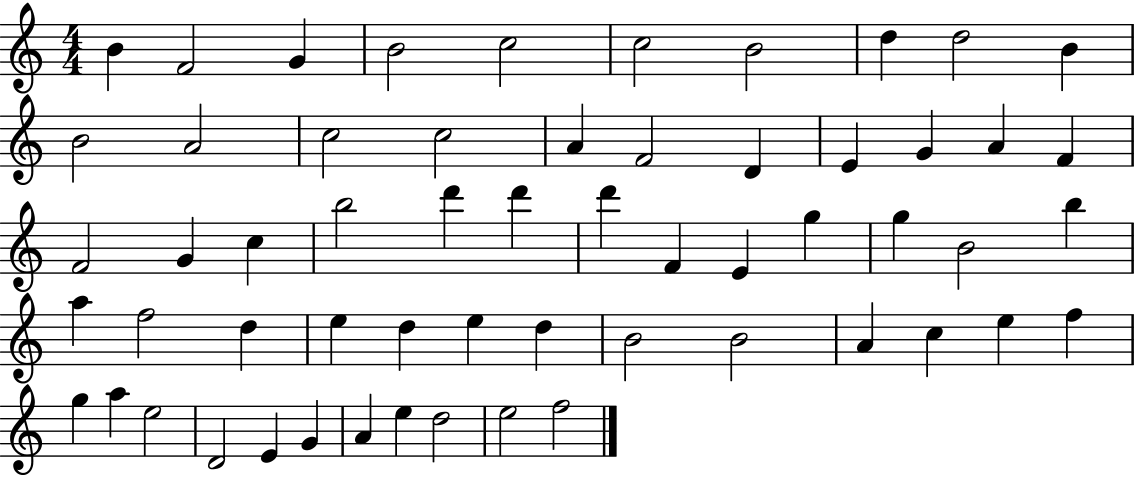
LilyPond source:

{
  \clef treble
  \numericTimeSignature
  \time 4/4
  \key c \major
  b'4 f'2 g'4 | b'2 c''2 | c''2 b'2 | d''4 d''2 b'4 | \break b'2 a'2 | c''2 c''2 | a'4 f'2 d'4 | e'4 g'4 a'4 f'4 | \break f'2 g'4 c''4 | b''2 d'''4 d'''4 | d'''4 f'4 e'4 g''4 | g''4 b'2 b''4 | \break a''4 f''2 d''4 | e''4 d''4 e''4 d''4 | b'2 b'2 | a'4 c''4 e''4 f''4 | \break g''4 a''4 e''2 | d'2 e'4 g'4 | a'4 e''4 d''2 | e''2 f''2 | \break \bar "|."
}